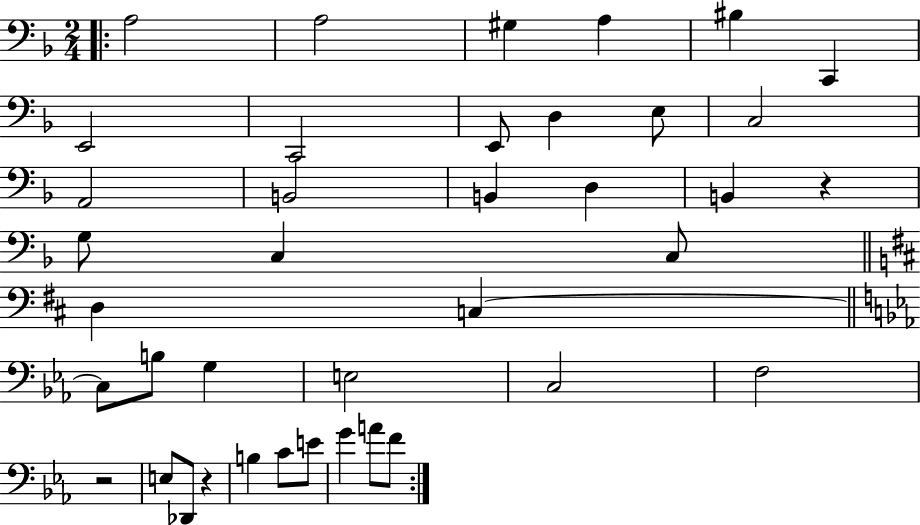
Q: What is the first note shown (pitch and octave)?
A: A3